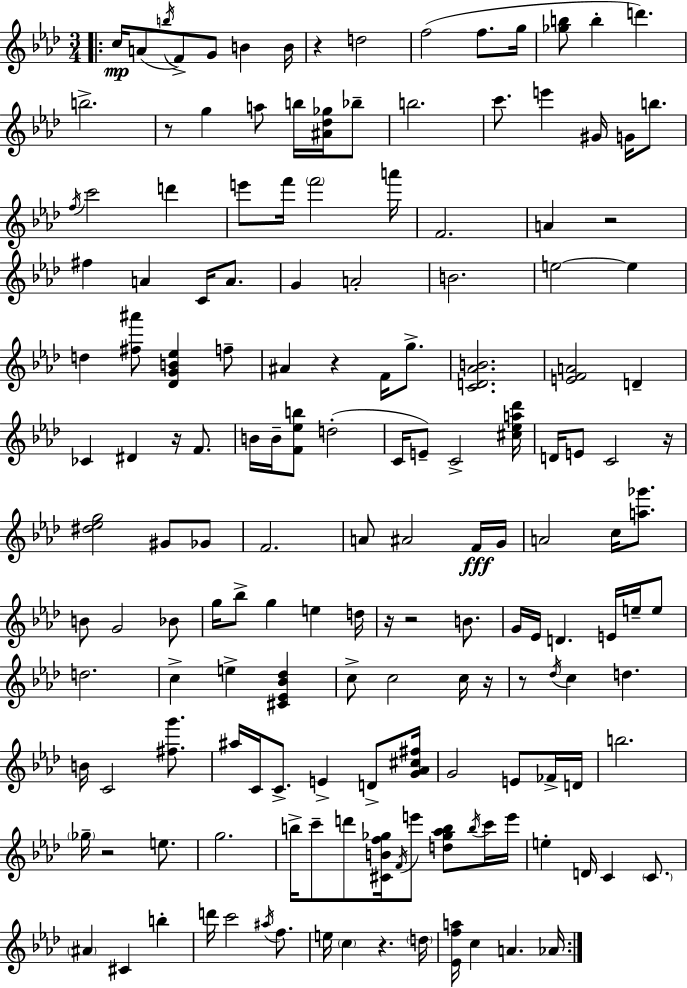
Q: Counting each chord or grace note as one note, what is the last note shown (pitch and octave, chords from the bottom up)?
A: Ab4